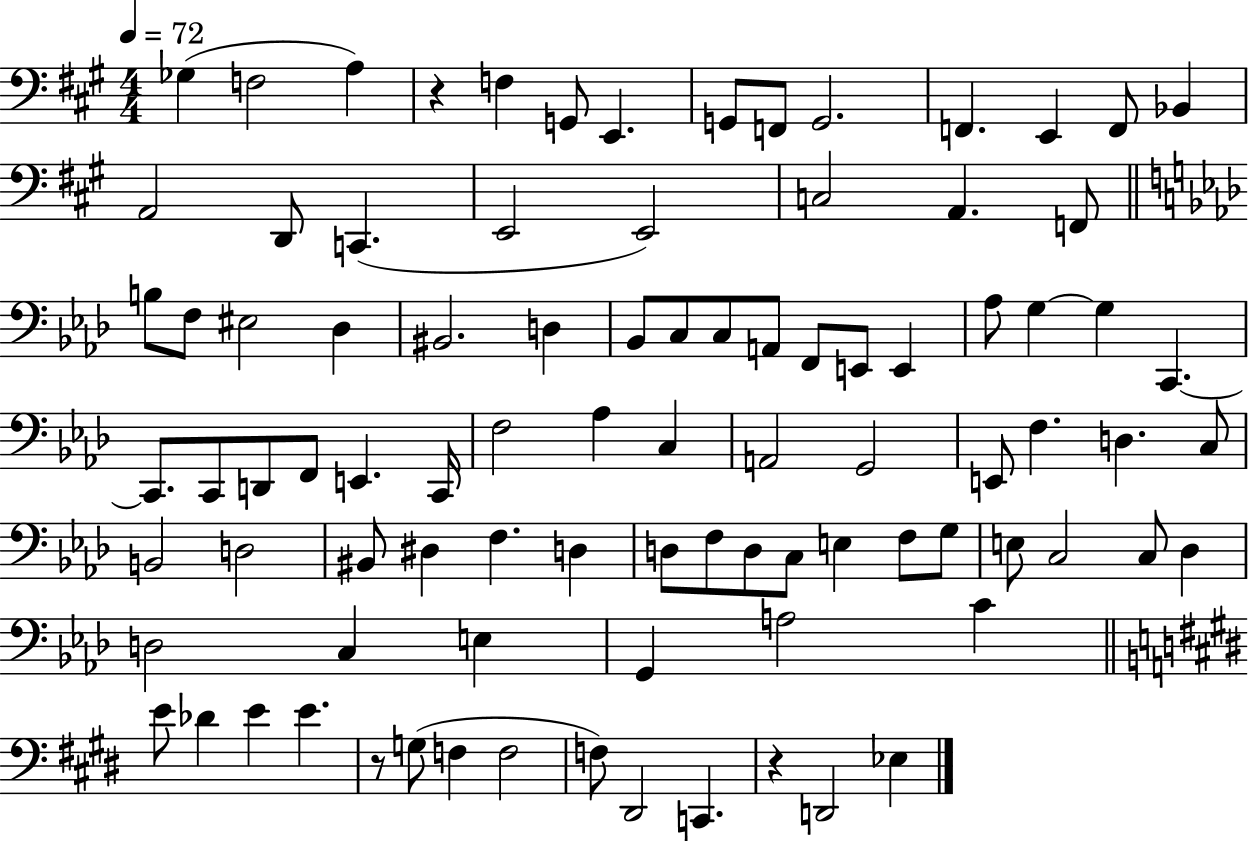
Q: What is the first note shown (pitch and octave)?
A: Gb3